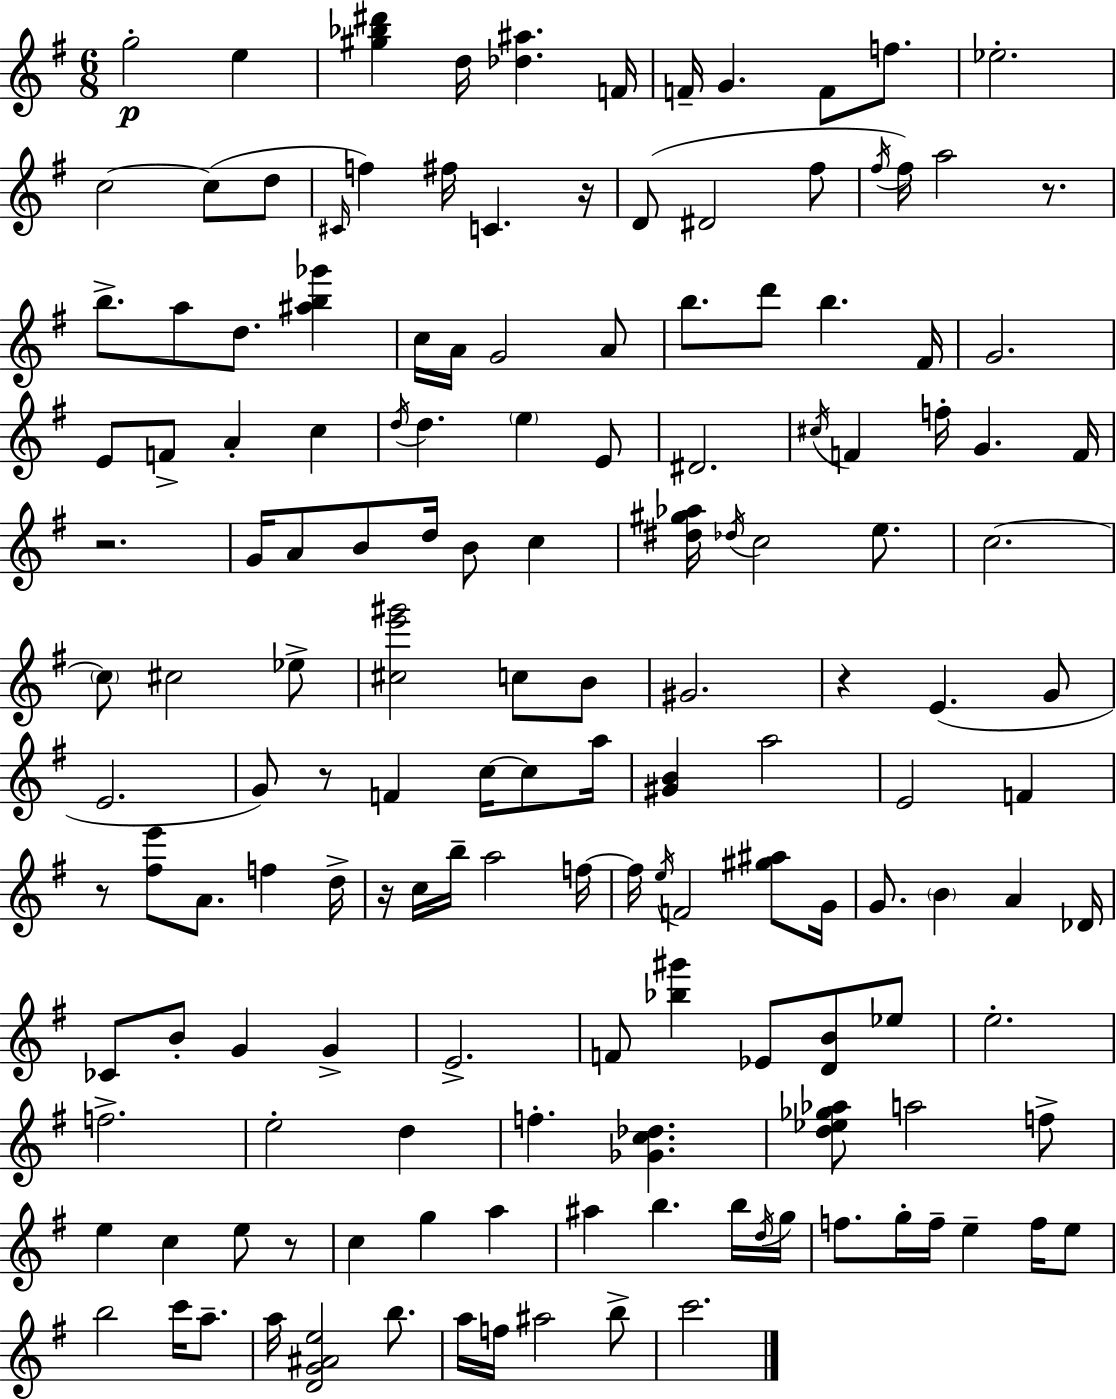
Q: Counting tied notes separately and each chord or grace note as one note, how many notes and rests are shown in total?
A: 153